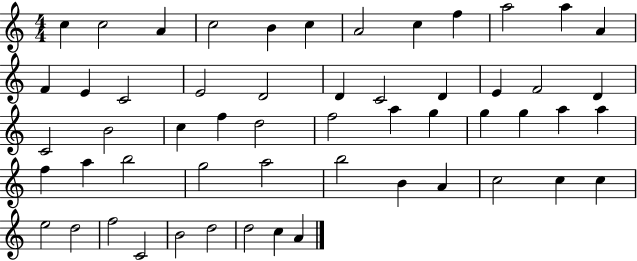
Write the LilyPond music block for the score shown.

{
  \clef treble
  \numericTimeSignature
  \time 4/4
  \key c \major
  c''4 c''2 a'4 | c''2 b'4 c''4 | a'2 c''4 f''4 | a''2 a''4 a'4 | \break f'4 e'4 c'2 | e'2 d'2 | d'4 c'2 d'4 | e'4 f'2 d'4 | \break c'2 b'2 | c''4 f''4 d''2 | f''2 a''4 g''4 | g''4 g''4 a''4 a''4 | \break f''4 a''4 b''2 | g''2 a''2 | b''2 b'4 a'4 | c''2 c''4 c''4 | \break e''2 d''2 | f''2 c'2 | b'2 d''2 | d''2 c''4 a'4 | \break \bar "|."
}